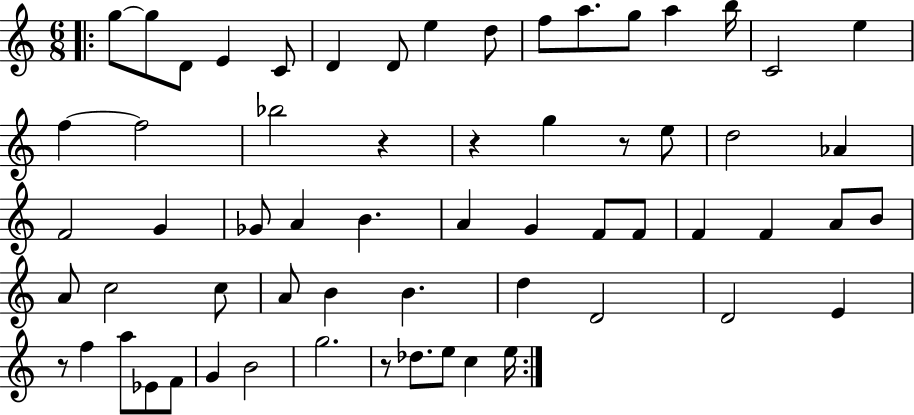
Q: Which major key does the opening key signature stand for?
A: C major